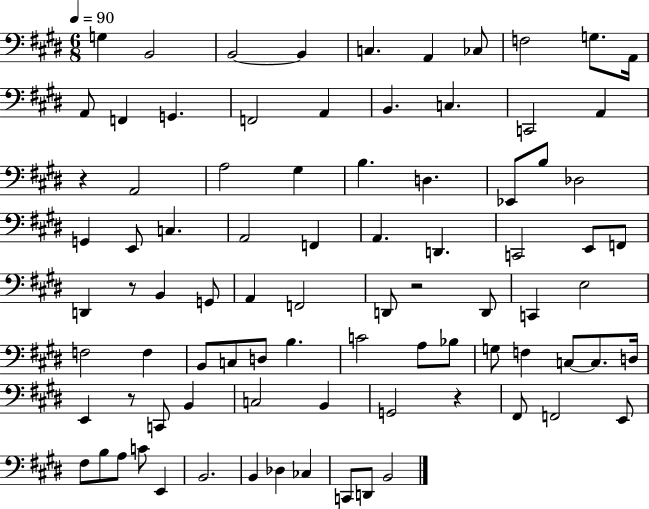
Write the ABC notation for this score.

X:1
T:
M:6/8
L:1/8
Q:1/4=90
K:E clef=bass
=G,2 B,,4 | B,,4- B,,2 | =C,3 A,,2 _C, | =F,4 =G,3/2 A,,/2 |
A,, =F,,2 =G,,3 | =F,,4 A,,2 | B,,3 =C,3 | =C,,4 A,,2 |
z2 A,,4 | A,4 G,2 | B,3 =D,3 | _E,, B, _D,4 |
=G,,2 E,, =C,3 | A,,4 =F,,2 | A,,3 =D,,3 | =C,,4 E,, =F,, |
=D,,2 z B,,2 =G,, | A,,2 =F,,4 | =D,, z4 =D,, | =C,,2 E,4 |
=F,4 =F,2 | B,, =C, =D, B,3 | =C4 A, _B, | =G, =F,2 =C,- =C,3/2 =D,/2 |
E,,2 z =C,, B,,2 | =C,4 B,,2 | =G,,4 z2 | F,, =F,,4 E,, |
F, B, A, =C E,,2 | B,,6 | B,,2 _D,2 _C,2 | =C,, =D,, B,,4 |]